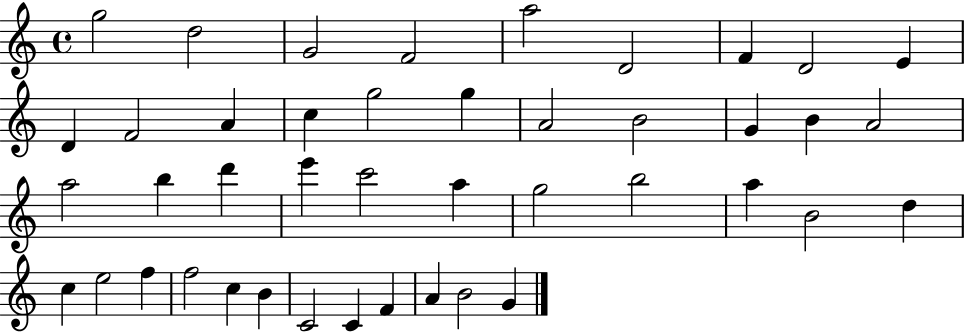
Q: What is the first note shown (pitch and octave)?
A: G5